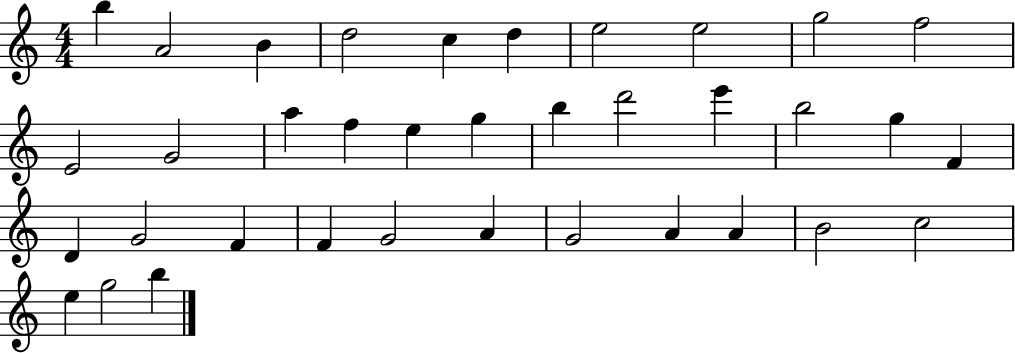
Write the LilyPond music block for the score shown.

{
  \clef treble
  \numericTimeSignature
  \time 4/4
  \key c \major
  b''4 a'2 b'4 | d''2 c''4 d''4 | e''2 e''2 | g''2 f''2 | \break e'2 g'2 | a''4 f''4 e''4 g''4 | b''4 d'''2 e'''4 | b''2 g''4 f'4 | \break d'4 g'2 f'4 | f'4 g'2 a'4 | g'2 a'4 a'4 | b'2 c''2 | \break e''4 g''2 b''4 | \bar "|."
}